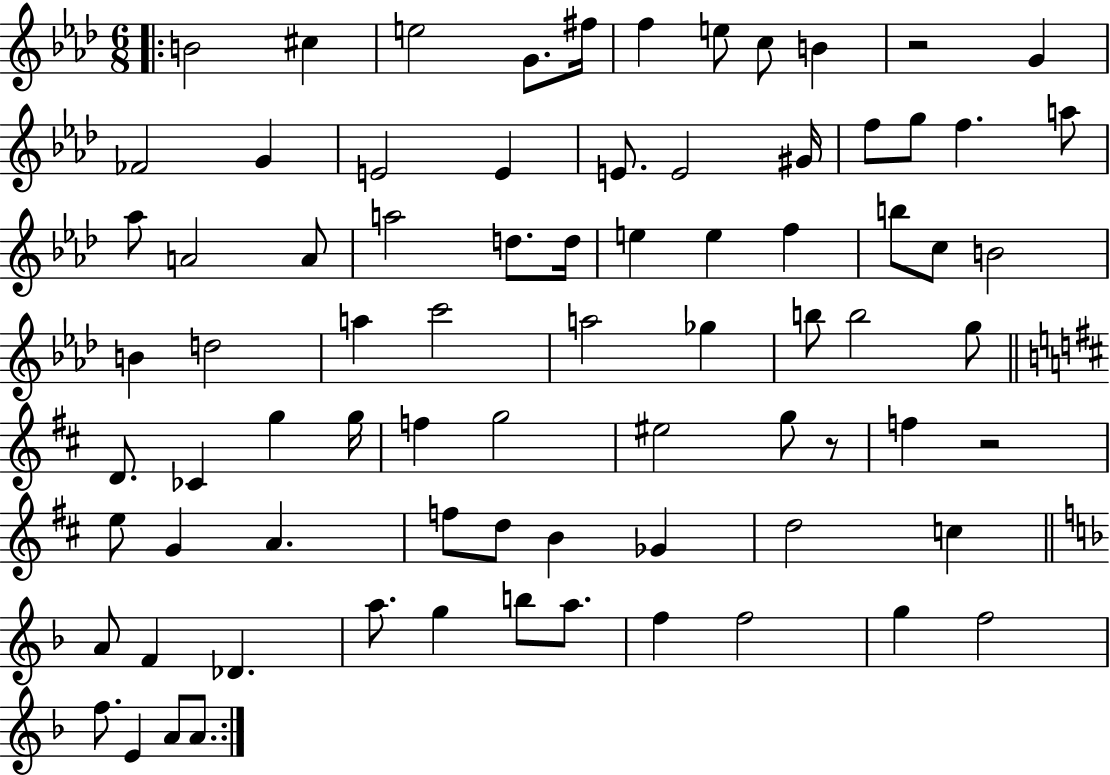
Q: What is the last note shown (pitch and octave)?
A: A4